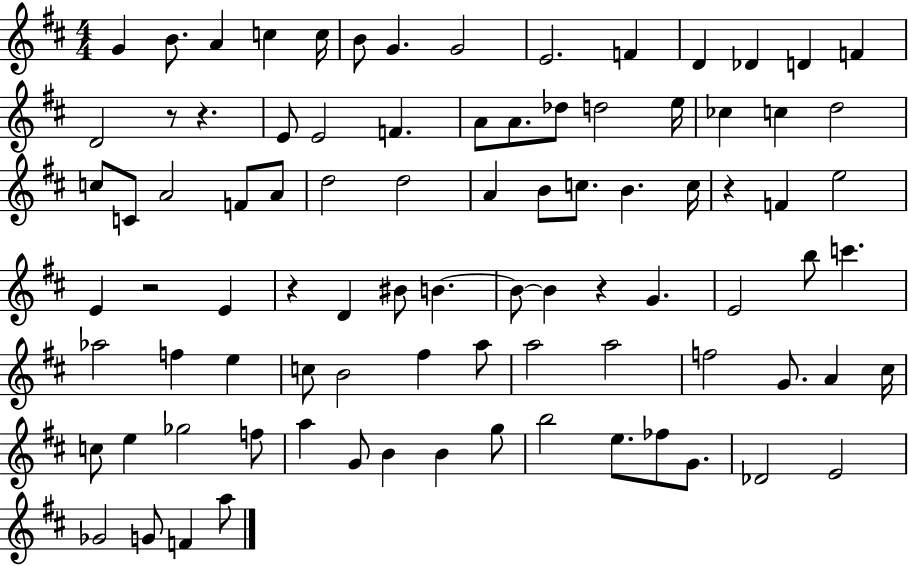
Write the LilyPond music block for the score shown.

{
  \clef treble
  \numericTimeSignature
  \time 4/4
  \key d \major
  g'4 b'8. a'4 c''4 c''16 | b'8 g'4. g'2 | e'2. f'4 | d'4 des'4 d'4 f'4 | \break d'2 r8 r4. | e'8 e'2 f'4. | a'8 a'8. des''8 d''2 e''16 | ces''4 c''4 d''2 | \break c''8 c'8 a'2 f'8 a'8 | d''2 d''2 | a'4 b'8 c''8. b'4. c''16 | r4 f'4 e''2 | \break e'4 r2 e'4 | r4 d'4 bis'8 b'4.~ | b'8~ b'4 r4 g'4. | e'2 b''8 c'''4. | \break aes''2 f''4 e''4 | c''8 b'2 fis''4 a''8 | a''2 a''2 | f''2 g'8. a'4 cis''16 | \break c''8 e''4 ges''2 f''8 | a''4 g'8 b'4 b'4 g''8 | b''2 e''8. fes''8 g'8. | des'2 e'2 | \break ges'2 g'8 f'4 a''8 | \bar "|."
}